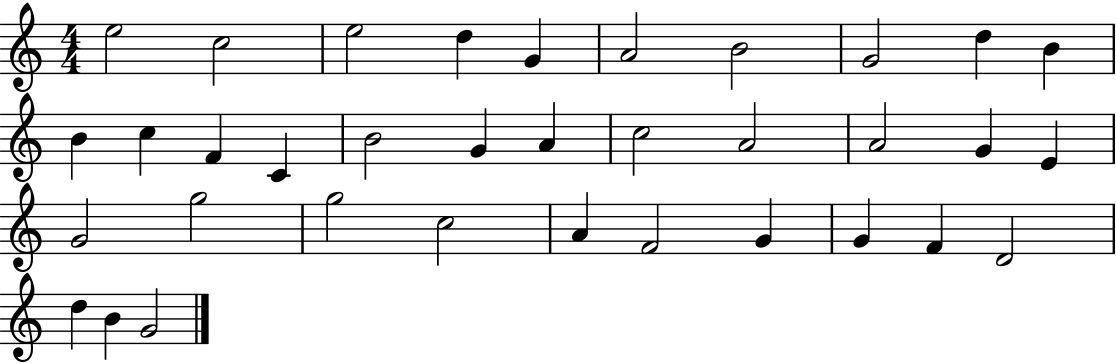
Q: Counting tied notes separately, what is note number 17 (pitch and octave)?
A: A4